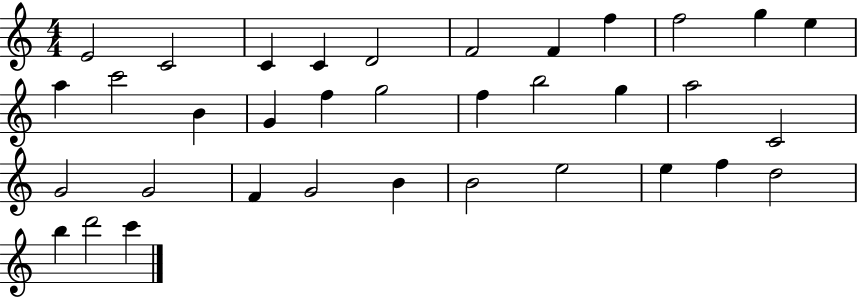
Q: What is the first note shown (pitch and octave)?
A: E4